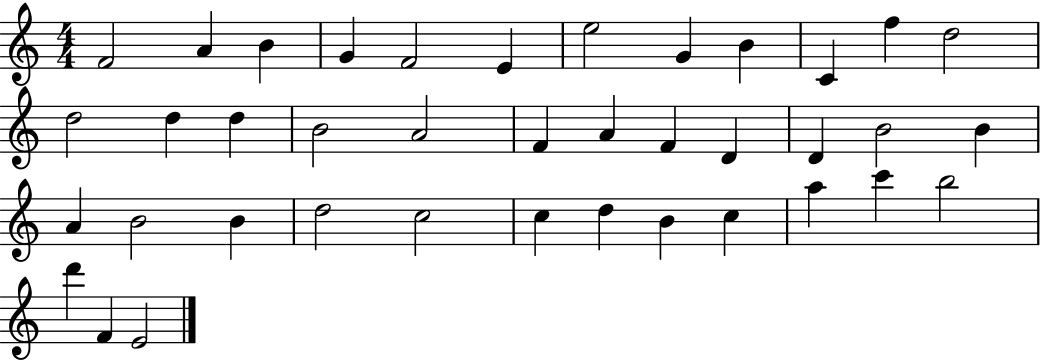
F4/h A4/q B4/q G4/q F4/h E4/q E5/h G4/q B4/q C4/q F5/q D5/h D5/h D5/q D5/q B4/h A4/h F4/q A4/q F4/q D4/q D4/q B4/h B4/q A4/q B4/h B4/q D5/h C5/h C5/q D5/q B4/q C5/q A5/q C6/q B5/h D6/q F4/q E4/h